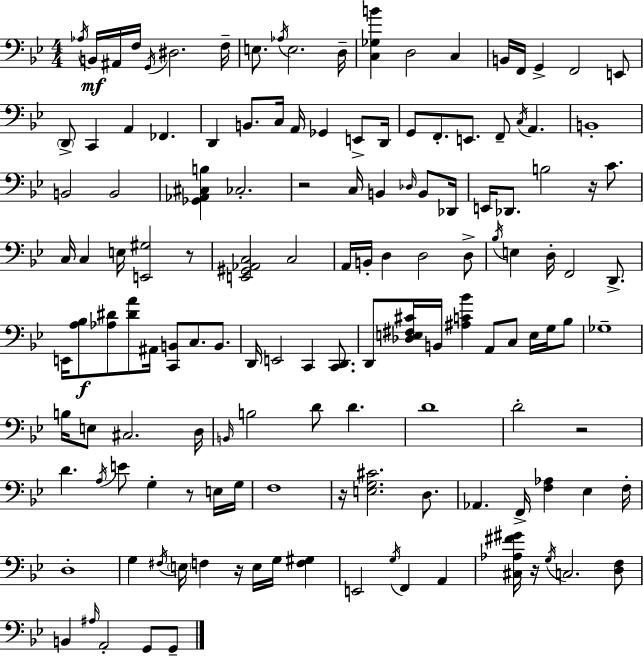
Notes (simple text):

{Ab3/s} B2/s A#2/s F3/s {G2/s} D#3/h. F3/s E3/e. {Ab3/s} E3/h. D3/s [C3,Gb3,B4]/q D3/h C3/q B2/s F2/s G2/q F2/h E2/e D2/e C2/q A2/q Fb2/q. D2/q B2/e. C3/s A2/s Gb2/q E2/e D2/s G2/e F2/e. E2/e. F2/e {C3/s} A2/q. B2/w B2/h B2/h [Gb2,Ab2,C#3,B3]/q Cb3/h. R/h C3/s B2/q {Db3/s} B2/e Db2/s E2/s Db2/e. B3/h R/s C4/e. C3/s C3/q E3/s [E2,G#3]/h R/e [E2,G#2,Ab2,C3]/h C3/h A2/s B2/s D3/q D3/h D3/e {Bb3/s} E3/q D3/s F2/h D2/e. E2/s [A3,Bb3]/e [Ab3,D#4]/e [D#4,A4]/e A#2/s [C2,B2]/e C3/e. B2/e. D2/s E2/h C2/q [C2,D2]/e. D2/e [Db3,E3,F#3,C#4]/s B2/s [A#3,C4,Bb4]/q A2/e C3/e E3/s G3/s Bb3/e Gb3/w B3/s E3/e C#3/h. D3/s {B2/s} B3/h D4/e D4/q. D4/w D4/h R/h D4/q. {A3/s} E4/e G3/q R/e E3/s G3/s F3/w R/s [E3,G3,C#4]/h. D3/e. Ab2/q. F2/s [F3,Ab3]/q Eb3/q F3/s D3/w G3/q {F#3/s} E3/s F3/q R/s E3/s G3/s [F3,G#3]/q E2/h {G3/s} F2/q A2/q [C#3,Ab3,F#4,G#4]/s R/s {G3/s} C3/h. [D3,F3]/e B2/q {A#3/s} A2/h G2/e G2/e